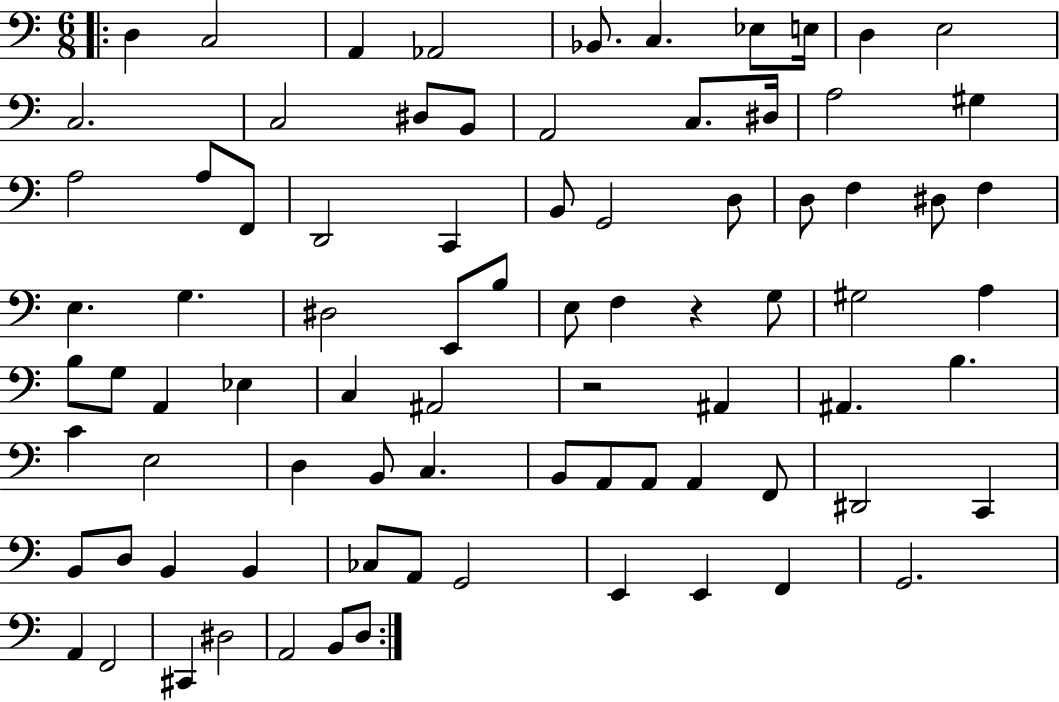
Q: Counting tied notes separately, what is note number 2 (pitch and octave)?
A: C3